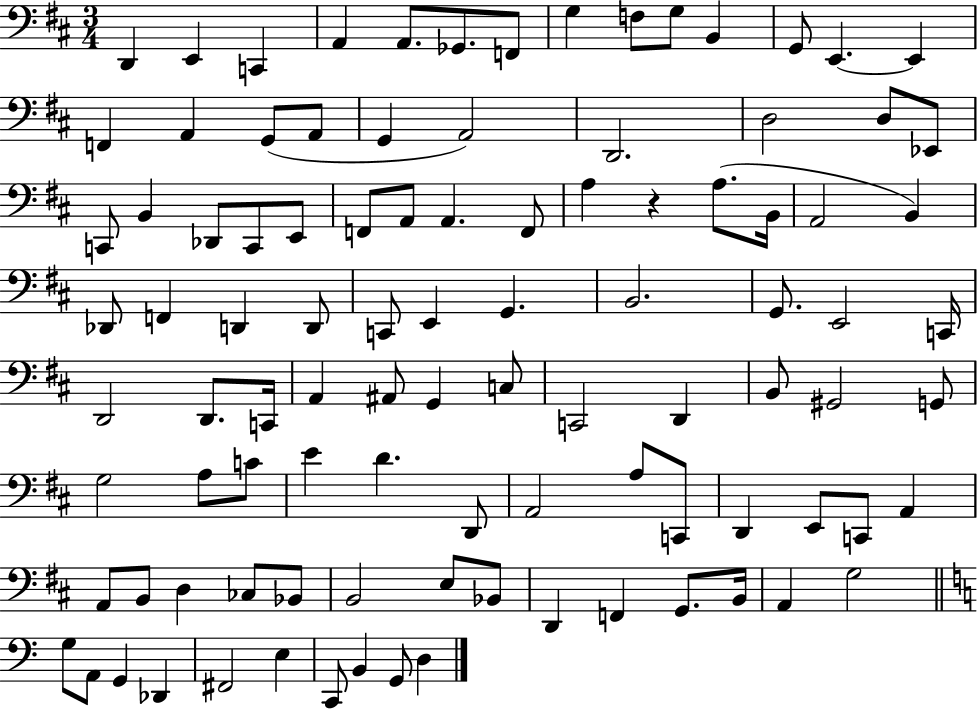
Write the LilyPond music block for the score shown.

{
  \clef bass
  \numericTimeSignature
  \time 3/4
  \key d \major
  d,4 e,4 c,4 | a,4 a,8. ges,8. f,8 | g4 f8 g8 b,4 | g,8 e,4.~ e,4 | \break f,4 a,4 g,8( a,8 | g,4 a,2) | d,2. | d2 d8 ees,8 | \break c,8 b,4 des,8 c,8 e,8 | f,8 a,8 a,4. f,8 | a4 r4 a8.( b,16 | a,2 b,4) | \break des,8 f,4 d,4 d,8 | c,8 e,4 g,4. | b,2. | g,8. e,2 c,16 | \break d,2 d,8. c,16 | a,4 ais,8 g,4 c8 | c,2 d,4 | b,8 gis,2 g,8 | \break g2 a8 c'8 | e'4 d'4. d,8 | a,2 a8 c,8 | d,4 e,8 c,8 a,4 | \break a,8 b,8 d4 ces8 bes,8 | b,2 e8 bes,8 | d,4 f,4 g,8. b,16 | a,4 g2 | \break \bar "||" \break \key c \major g8 a,8 g,4 des,4 | fis,2 e4 | c,8 b,4 g,8 d4 | \bar "|."
}